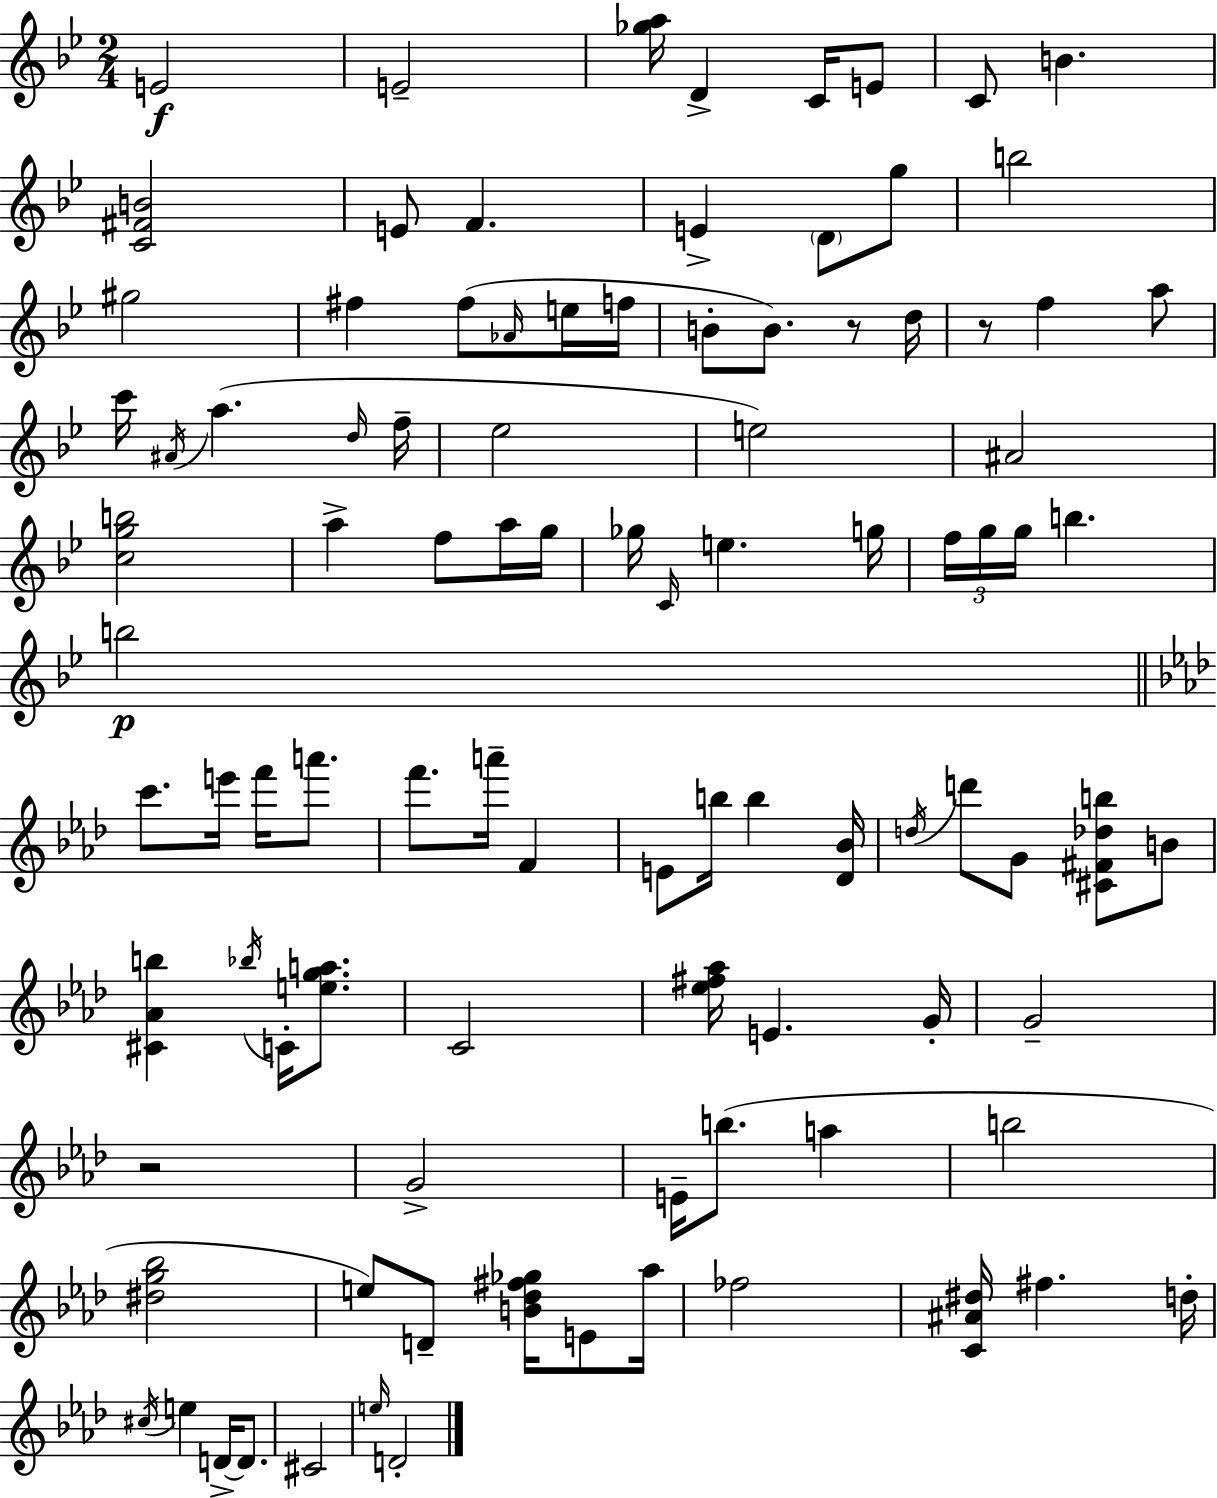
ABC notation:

X:1
T:
M:2/4
L:1/8
K:Gm
!f!=E4 | !tenuto!=E4 | [_ga]/2 !accent!D2 C/2 =E | C =B3 |
[C^F=B]4 | =E F3 | !accent!=E2 D g | =b4 |
^g4 | ^f2 (^f {_A/2} =e/2 =f/2 | .=B =B3/2) z d/2 | z f2 a |
c'/2 {/^A/2} (=a3 {d/2} !tenuto!f/2 | e4 | =e4) | ^A4 |
[cg=b]4 | !accent!a2 f a/2 g/2 | _g/2 {C/2} =e3 =g/2 | (3f/2 g/2 g/2 =b3 |
!p!=b4 ||
K:Ab
c'3/2 =e'/2 f'/2 =a'3/2 | f'3/2 !tenuto!=a'/2 F2 | =E =b/2 =b2 [D_B]/2 | {/=d/2} =d' G [^C^F_d=b] =B |
[^CA=b]2 {/_b/2} .=C/2 [=eg=a]3/2 | C4 | [e^fa]/2 =E3 .G/2 | !tenuto!G4 |
z4 | !accent!G4 | !tenuto!=E/2 (=b3/2 =a2 | =b4 |
[^dgb]4 | =e) !tenuto!=D [=B_d^f_g]/2 =E a/2 | _f4 | [C^A^d]/2 ^f3 .=d/2 |
{/^c/2} =e2 !accent!=D/2- =D3/2 | ^C4 | {=e/2} .=D4 |]